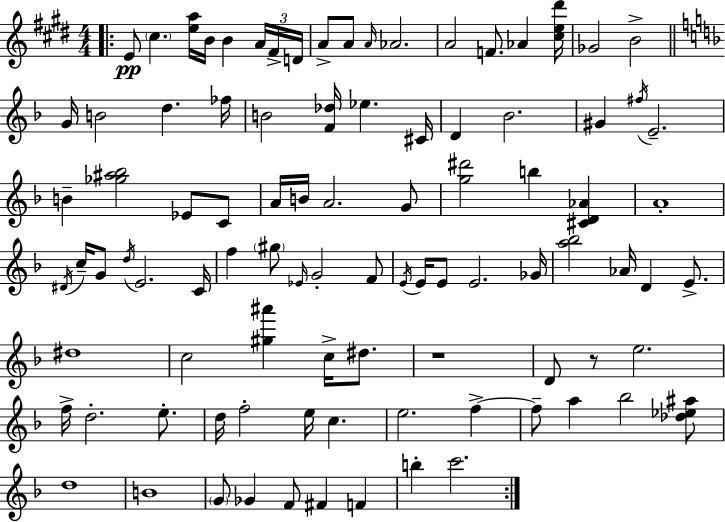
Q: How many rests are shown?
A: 2